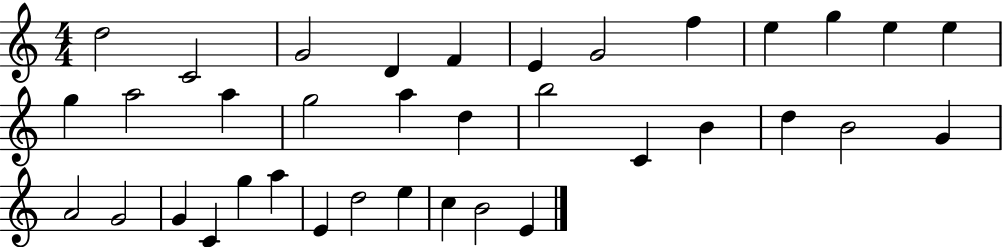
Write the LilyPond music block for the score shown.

{
  \clef treble
  \numericTimeSignature
  \time 4/4
  \key c \major
  d''2 c'2 | g'2 d'4 f'4 | e'4 g'2 f''4 | e''4 g''4 e''4 e''4 | \break g''4 a''2 a''4 | g''2 a''4 d''4 | b''2 c'4 b'4 | d''4 b'2 g'4 | \break a'2 g'2 | g'4 c'4 g''4 a''4 | e'4 d''2 e''4 | c''4 b'2 e'4 | \break \bar "|."
}